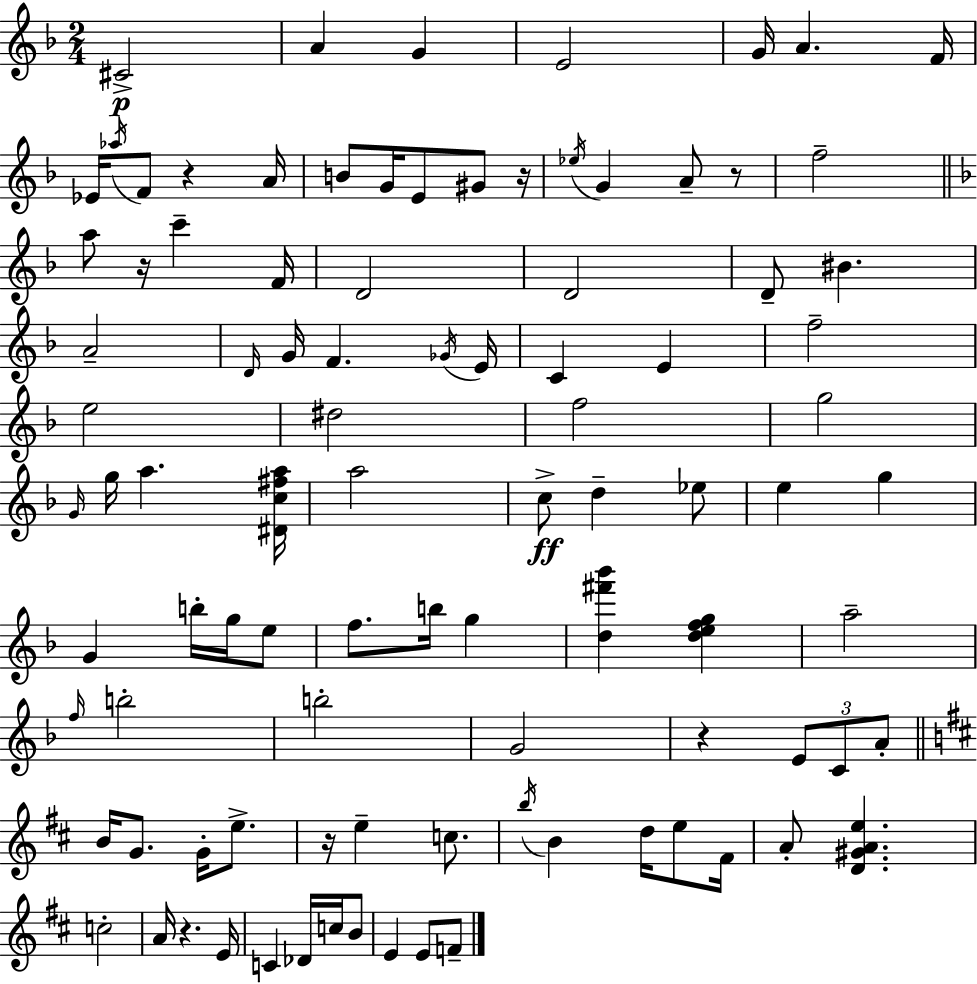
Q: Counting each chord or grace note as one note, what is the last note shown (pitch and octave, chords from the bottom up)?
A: F4